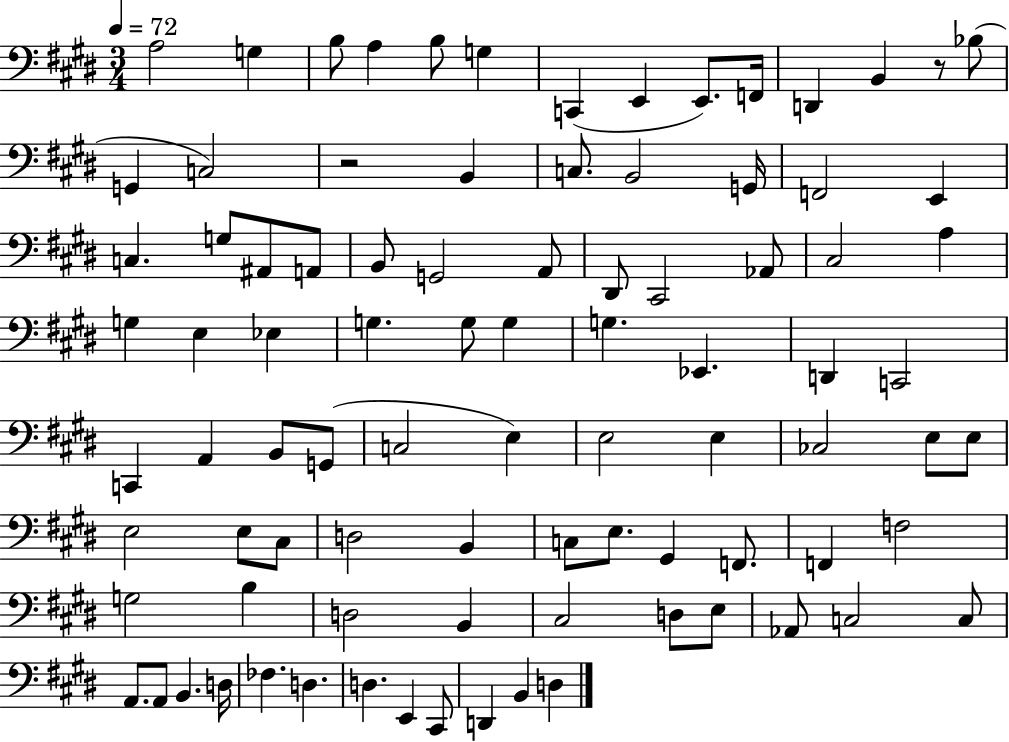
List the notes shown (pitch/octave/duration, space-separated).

A3/h G3/q B3/e A3/q B3/e G3/q C2/q E2/q E2/e. F2/s D2/q B2/q R/e Bb3/e G2/q C3/h R/h B2/q C3/e. B2/h G2/s F2/h E2/q C3/q. G3/e A#2/e A2/e B2/e G2/h A2/e D#2/e C#2/h Ab2/e C#3/h A3/q G3/q E3/q Eb3/q G3/q. G3/e G3/q G3/q. Eb2/q. D2/q C2/h C2/q A2/q B2/e G2/e C3/h E3/q E3/h E3/q Cb3/h E3/e E3/e E3/h E3/e C#3/e D3/h B2/q C3/e E3/e. G#2/q F2/e. F2/q F3/h G3/h B3/q D3/h B2/q C#3/h D3/e E3/e Ab2/e C3/h C3/e A2/e. A2/e B2/q. D3/s Fb3/q. D3/q. D3/q. E2/q C#2/e D2/q B2/q D3/q